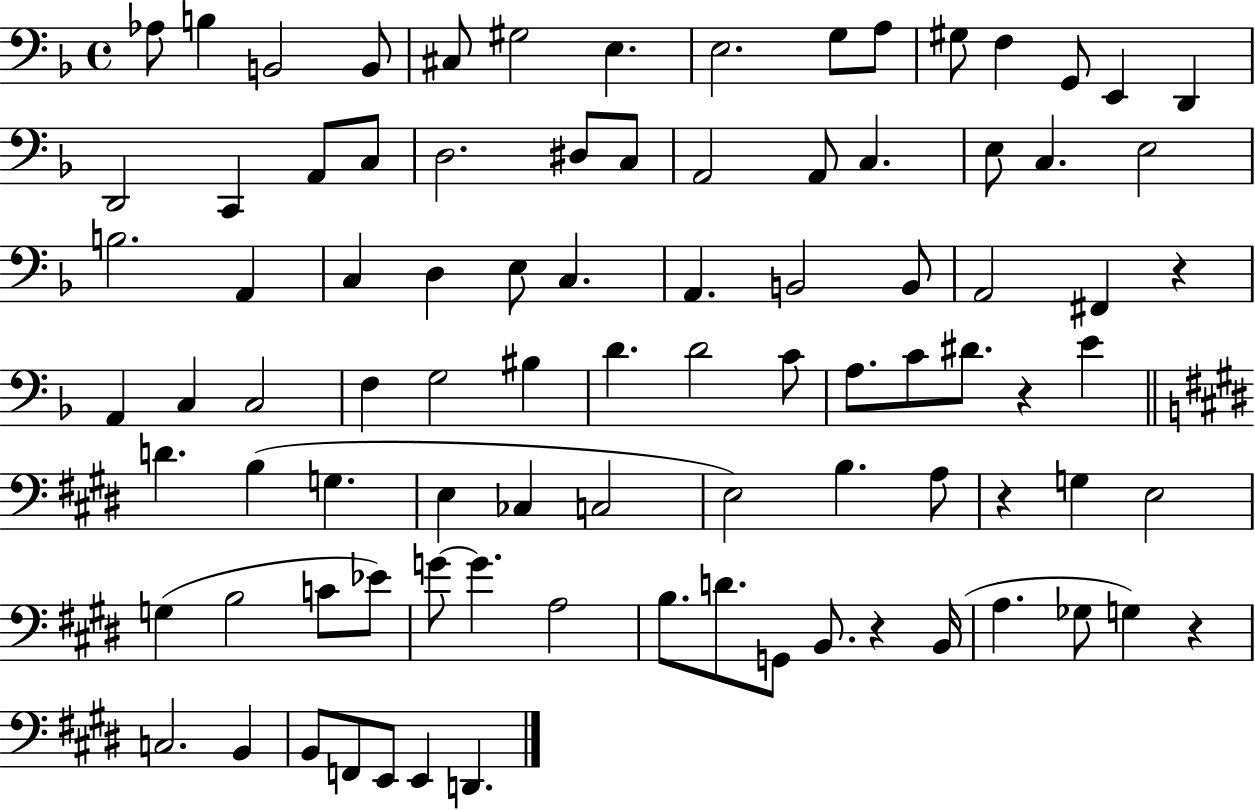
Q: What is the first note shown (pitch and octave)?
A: Ab3